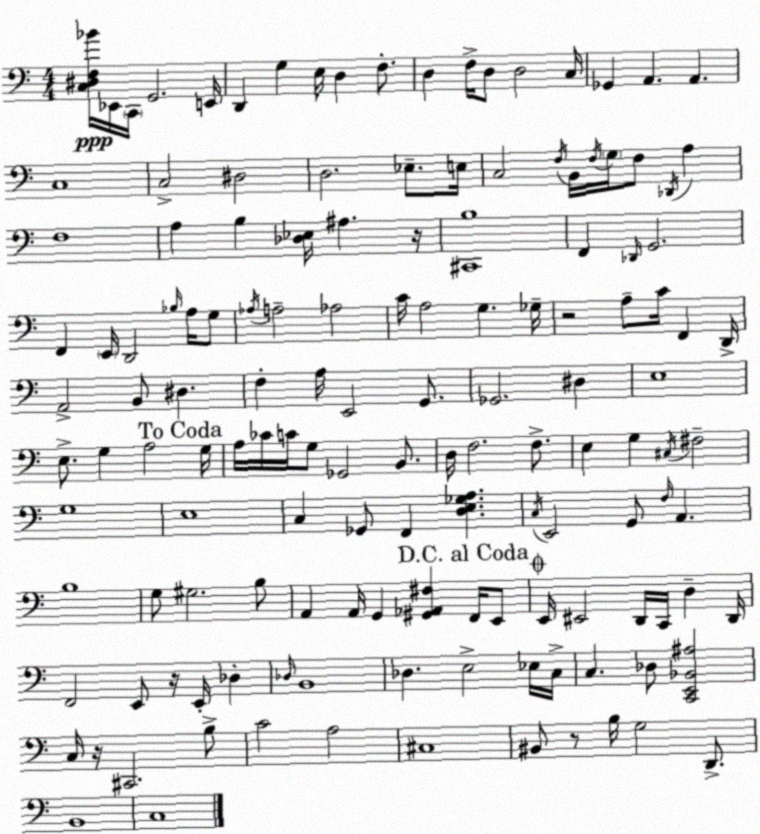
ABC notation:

X:1
T:
M:4/4
L:1/8
K:C clef=bass
!ppp![C,^D,F,_B]/2 _E,,/2 C,,/2 G,,6 =E,,/2 | D,,2 G,2 E,/2 D,2 .F,3/2 | D,2 !accent!F,/2 D, D,4 C,/2 | _G,,2 A,,3 A,,3 |
C,8 | !accent!C,4 ^D,4 | D,6 !tenuto!_E,3/2 =E,/2 | C,4 {/F,/2} B,,/2 {/F,/2} G,/2 F, {/_D,,/2} A,2 |
F,8 | A,2 B,2 [_D,_E,]/2 ^A,3 z/2 | [^C,,B,]8 | F,,2 {_D,,/2} G,,6 |
F,,2 E,,/2 D,,4 {_B,/2} A,/2 G, | {/_A,/2} !tenuto!=A,4 _A,4 | C/2 A,4 G,3 !tenuto!_G,/2 | z4 !tenuto!A, C/2 F,,2 !accent!D,,/2 |
!accent!A,,4 B,, ^D,3 | .F,2 A,/2 E,,4 G,,3/2 | _G,,6 ^D,2 | E,8 |
!accent!E,3/2 G,2 A,4 G,/2 "^To Coda"| A,/2 _C/2 =C/2 G, _G,,4 B,,3/2 | D,/2 F,6 !accent!F,3/2 | E,2 G,2 {/^C,/2} !tenuto!^F,4 |
G,8 | E,8 | C,2 _G,, F,,2 [D,E,_G,A,]3 | {/C,/2} E,,4 G,, {F,/2} A,,3 |
B,8 | G, ^G,6 B, | A,,2 A,,/2 G,,2 [^G,,_A,,^F,]2 =F,,/2 E,, "^D.C. al Coda"| !coda!E,,/2 ^E,,4 D,,/2 C,,/2 !tenuto!D,2 D,,/2 |
F,,4 E,, z/2 .E,,/2 ._D,2 | {_D,/2} B,,8 | _D,3 !accent!E,4 _E,/2 !accent!C,/2 | C,3 _D, [C,,E,,_B,,^A,]4 |
C,/2 z/2 ^C,,6 !accent!B, | C4 A,4 | ^C,8 | ^B,, z =B,/2 G,4 !accent!D,,3/2 |
B,,8 | C,8 |]